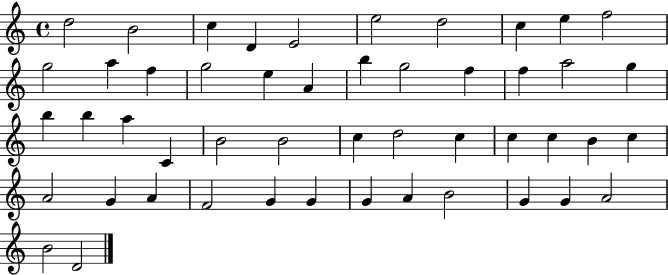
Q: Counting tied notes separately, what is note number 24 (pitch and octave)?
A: B5